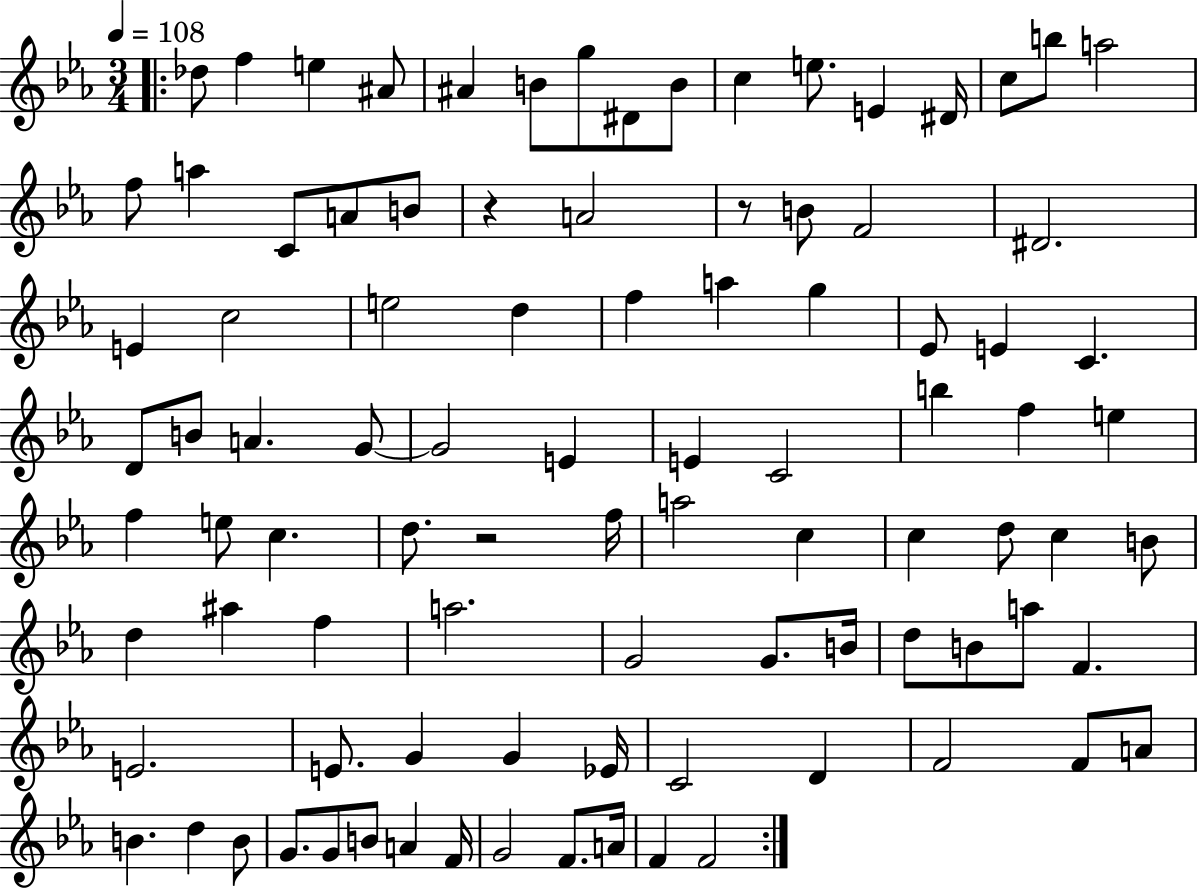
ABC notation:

X:1
T:
M:3/4
L:1/8
Q:1/4=108
K:Eb
|: _d f2 =e2 ^A | ^A2 =B g ^D =B | c2 =e3/2 =E2 ^D/2 | c =b =a4 |
f =a2 C =A =B | z2 =A4 | z =B F4 | ^D6 |
=E2 c4 | =e4 d2 | f2 =a2 g2 | E =E2 C3 |
D =B =A3 G- | G4 =E2 | =E2 C4 | =b2 f2 =e2 |
f2 =e c3 | d3/2 z4 f/2 | =a4 c2 | c2 d c2 =B |
d2 ^a2 f2 | =a6 | G4 G3/2 =B/2 | d =B =a F3 |
=E6 | =E3/2 G2 G2 _E/2 | C4 D2 | F4 F =A |
=B3 d2 =B | G3/2 G =B =A2 F/2 | G4 F3/2 =A/2 | F2 F4 :|